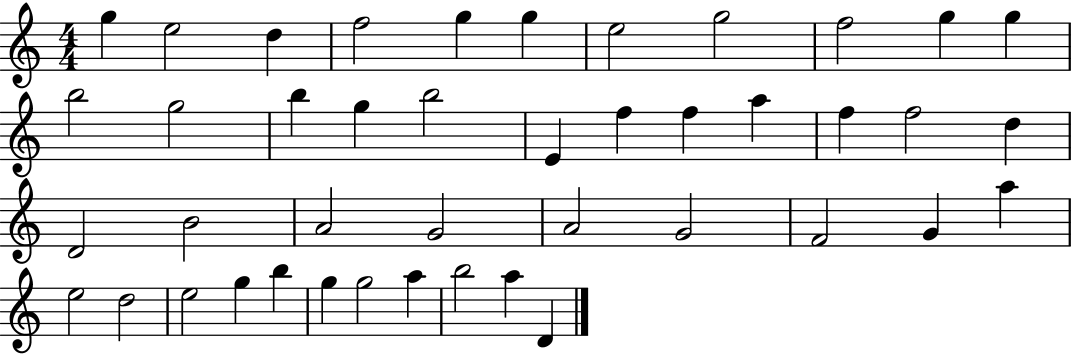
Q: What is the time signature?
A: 4/4